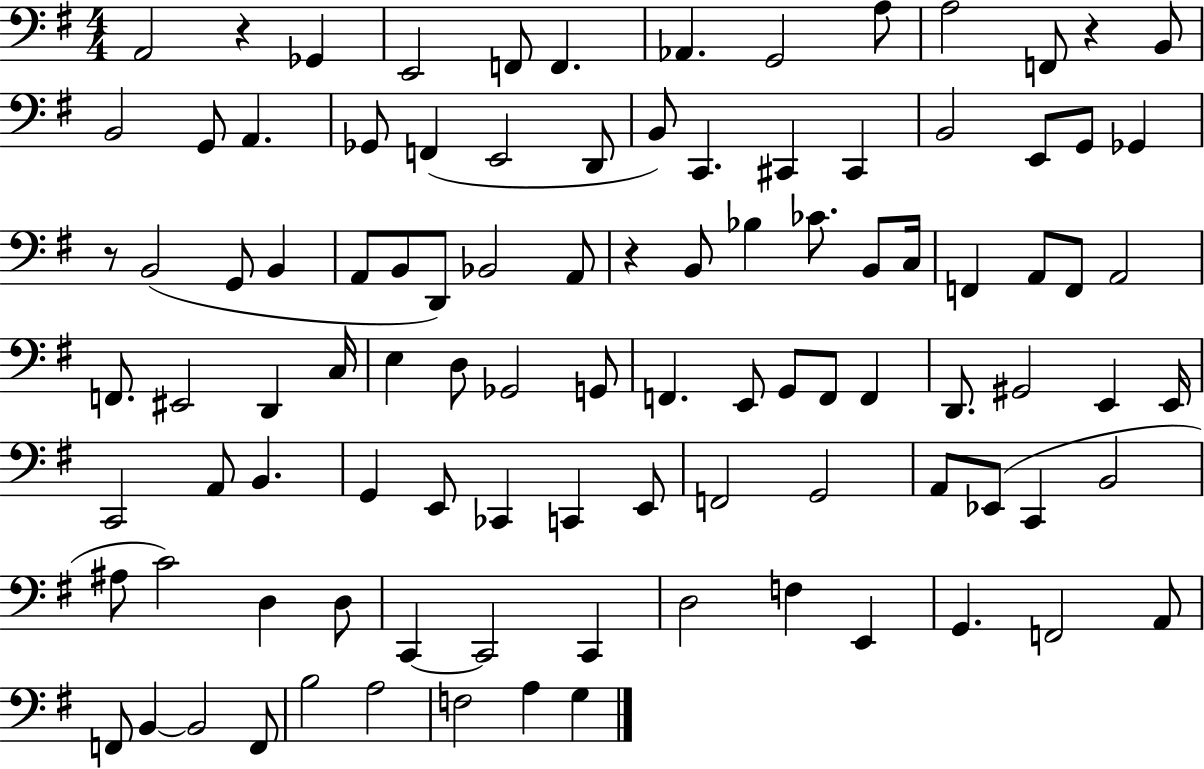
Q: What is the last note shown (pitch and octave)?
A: G3